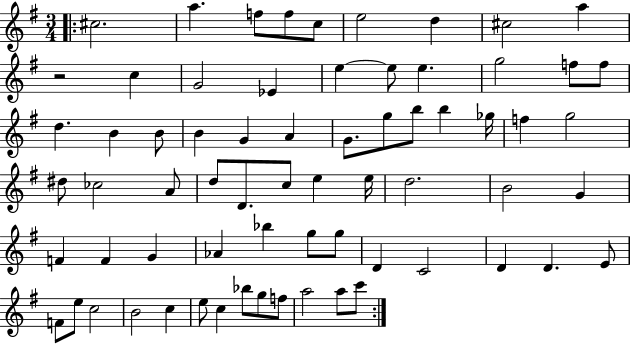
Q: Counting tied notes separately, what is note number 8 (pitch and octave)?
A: C#5